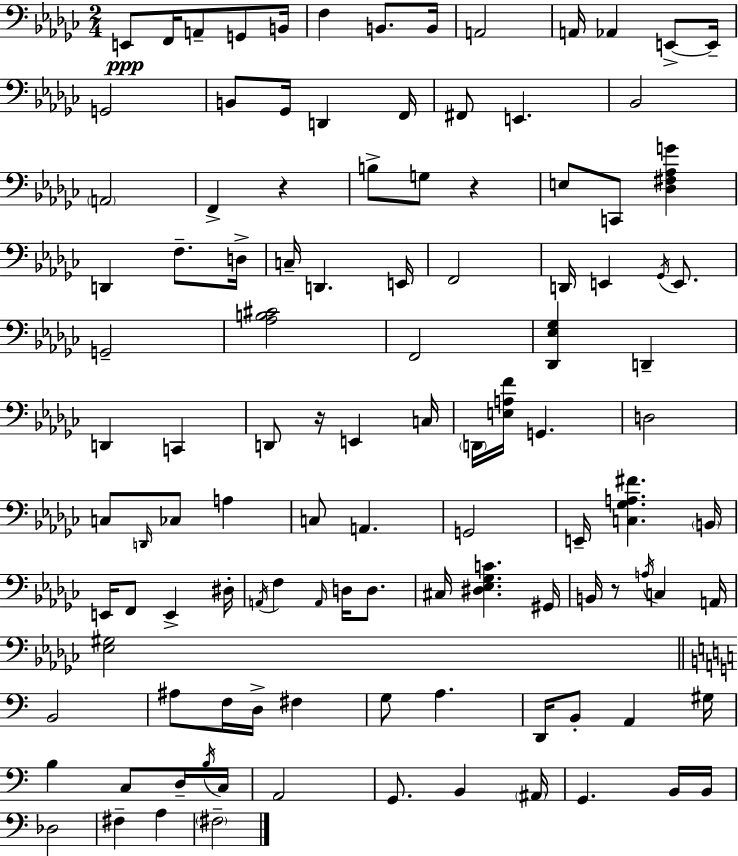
X:1
T:
M:2/4
L:1/8
K:Ebm clef=bass
!ppp!=E,, F,,/2 !tenuto!=A,, =G,, =B,,/2 | F,2 =B,,3/2 =B,,/2 | =A,,4 | =A,,/2 _A,,2 !accent!=E,,- !tenuto!=E,,/2 |
=G,,4 | =B,, G,,/2 =D,,2 F,,/2 | ^F,, =E,,3 | B,,4 |
=A,,4 | !accent!F,,2 z2 | !accent!=B, =G, z2 | =E, =C,, [D,^F,A,=G]2 |
=D,,2 !tenuto!F,3/2 !accent!=D,/2 | !tenuto!=C,/2 =D,,3 =E,,/2 | F,,4 | =D,,/2 =E,,2 {/G,,/2} =E,,3/2 |
!tenuto!=G,,4 | [A,=B,^C]4 | F,,4 | [D,,E,G,]2 !tenuto!=D,,2 |
=D,,2 =C,,2 | =D,, z/2 =E,,2 =C,/2 | =D,,/2 [=E,=A,F]/2 =G,,3 | =D,4 |
=C, {=D,,/2} _C, =A,2 | =C, =A,,3 | =G,,4 | !tenuto!=E,,/2 [=C,G,=A,^F]3 =B,,/2 |
=E,,/2 F,, !accent!=E,,2 .^D,/2 | {/=A,,/2} F,2 {=A,,/2} =D,/2 =D,3/2 | ^C,/2 [^D,E,G,=C]3 ^G,,/2 | =B,,/2 z {/=A,/2} =C,2 =A,,/2 |
[E,^G,]4 ||
K:C clef=bass
B,,4 | ^A, F,/2 !accent!D,/2 ^F,2 | G, A,3 | D,,/2 .B,, A,,2 ^G,/2 |
B,2 C, !tenuto!D,/2 {/B,/2} C,/2 | A,,4 | G,,3/2 B,,2 ^A,,/2 | G,,3 B,,/2 B,,/2 |
_D,4 | !tenuto!^F,2 A,2 | !tenuto!^F,4 |]